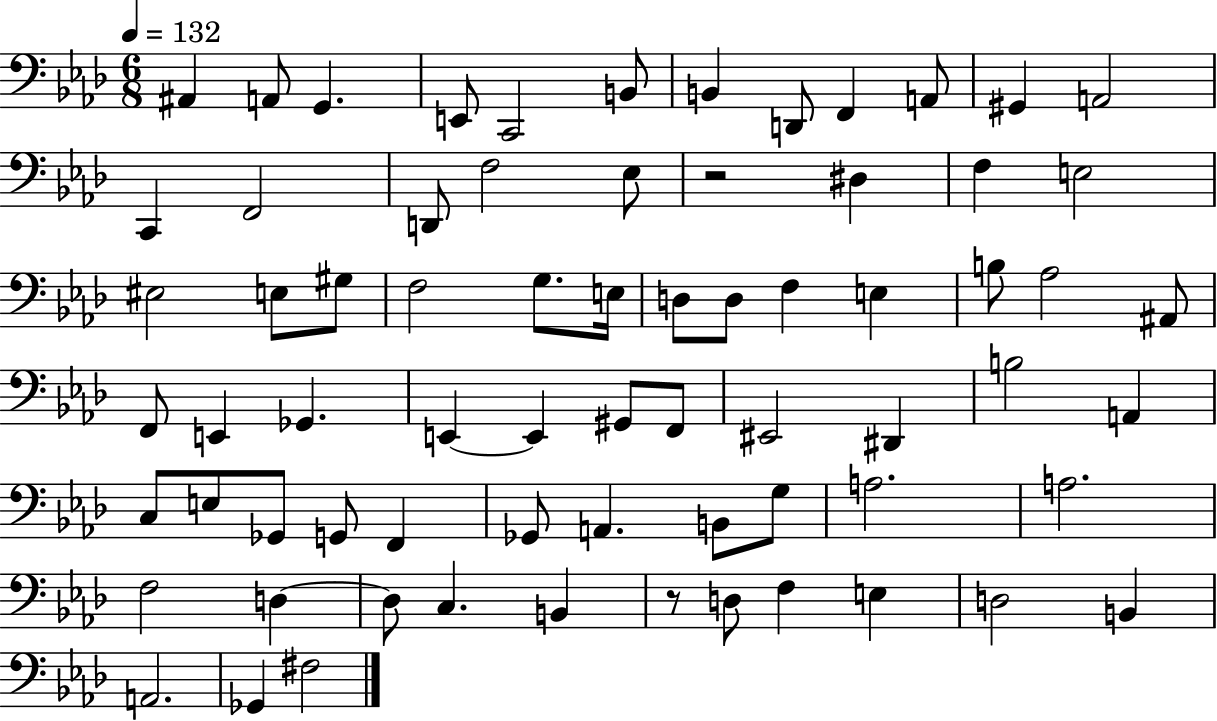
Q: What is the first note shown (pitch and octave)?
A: A#2